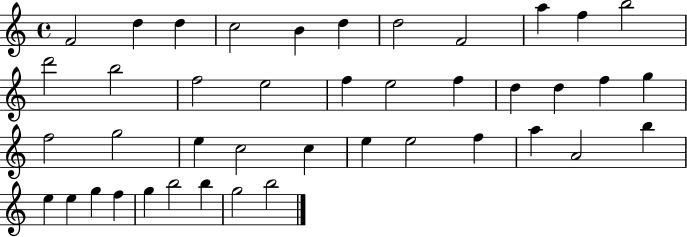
X:1
T:
M:C
L:1/8
K:C
F4 d2 d2 | c4 B2 d2 | d4 F4 | a2 f2 b4 |
d'4 b4 | f4 e4 | f2 e4 f2 | d2 d2 f2 g2 |
f4 g4 | e2 c4 c2 | e2 e4 f2 | a2 A4 b2 |
e2 e2 g2 f2 | g2 b4 b2 | g4 b4 |]